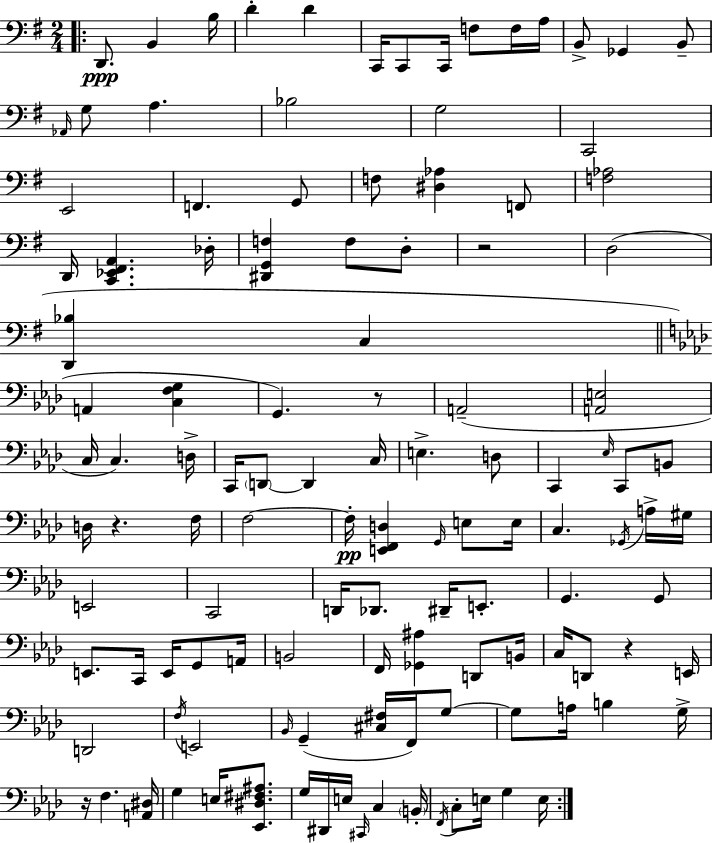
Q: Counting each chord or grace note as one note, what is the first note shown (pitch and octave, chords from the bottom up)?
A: D2